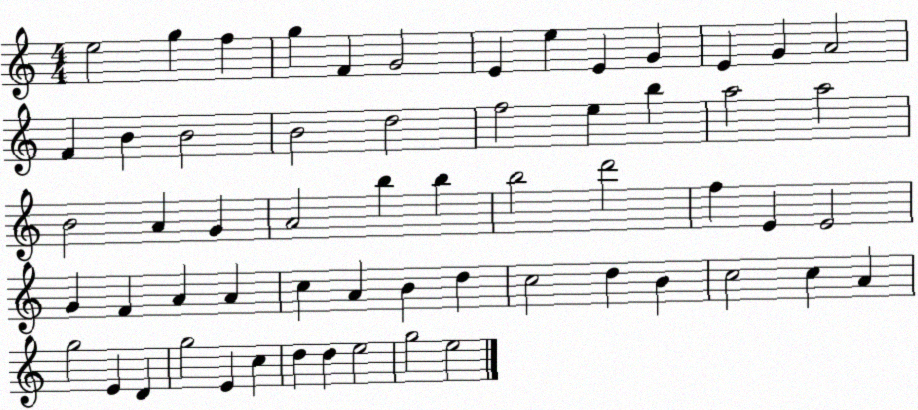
X:1
T:
M:4/4
L:1/8
K:C
e4 g2 f2 | g2 F2 G4 | E2 e2 E2 G2 | E2 G2 A4 |
F2 B2 B4 | B4 d4 | f4 e2 b2 | a4 a4 |
B4 A2 G2 | A4 b2 b2 | b4 d'4 | f2 E2 E4 |
G2 F2 A2 A2 | c2 A2 B2 d2 | c4 d2 B2 | c4 c2 A2 |
g4 E2 D2 | g4 E2 c2 | d2 d2 e4 | g4 e4 |]